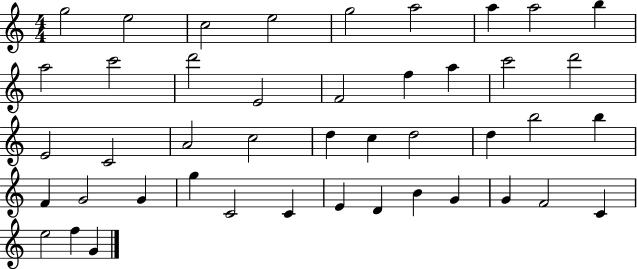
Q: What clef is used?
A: treble